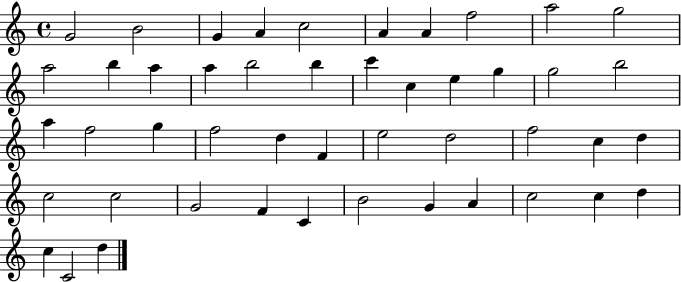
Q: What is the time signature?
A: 4/4